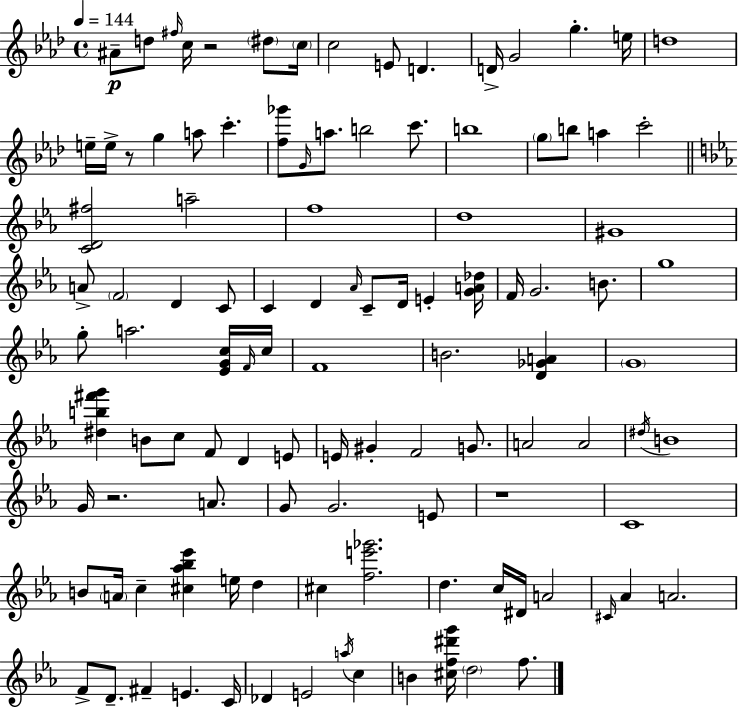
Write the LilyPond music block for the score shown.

{
  \clef treble
  \time 4/4
  \defaultTimeSignature
  \key f \minor
  \tempo 4 = 144
  ais'8--\p d''8 \grace { fis''16 } c''16 r2 \parenthesize dis''8 \parenthesize c''16 | c''2 e'8 d'4. | d'16-> g'2 g''4.-. e''16 | d''1 | \break e''16-- e''16-> r8 g''4 a''8 c'''4.-. | <f'' ges'''>8 \grace { g'16 } a''8. b''2 c'''8. | b''1 | \parenthesize g''8 b''8 a''4 c'''2-. | \break \bar "||" \break \key c \minor <c' d' fis''>2 a''2-- | f''1 | d''1 | gis'1 | \break a'8-> \parenthesize f'2 d'4 c'8 | c'4 d'4 \grace { aes'16 } c'8-- d'16 e'4-. <g' a' des''>16 | f'16 g'2. b'8. | g''1 | \break g''8-. a''2. <ees' g' c''>16 \grace { f'16 } c''16 | f'1 | b'2. <d' ges' a'>4 | \parenthesize g'1 | \break <dis'' b'' fis''' g'''>4 b'8 c''8 f'8 d'4 e'8 | e'16 gis'4-. f'2 g'8. | a'2 a'2 | \acciaccatura { dis''16 } b'1 | \break g'16 r2. a'8. | g'8 g'2. e'8 | r1 | c'1 | \break b'8 \parenthesize a'16 c''4-- <cis'' aes'' bes'' ees'''>4 e''16 d''4 | cis''4 <f'' e''' ges'''>2. | d''4. c''16 dis'16 a'2 | \grace { cis'16 } aes'4 a'2. | \break f'8-> d'8.-- fis'4-- e'4. c'16 | des'4 e'2 \acciaccatura { a''16 } c''4 | b'4 <cis'' f'' dis''' g'''>16 \parenthesize d''2 f''8. | \bar "|."
}